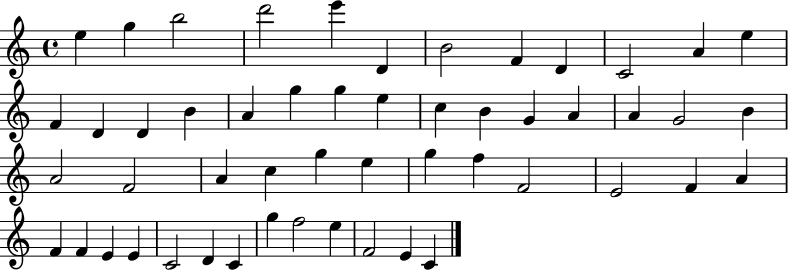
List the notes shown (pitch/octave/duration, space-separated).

E5/q G5/q B5/h D6/h E6/q D4/q B4/h F4/q D4/q C4/h A4/q E5/q F4/q D4/q D4/q B4/q A4/q G5/q G5/q E5/q C5/q B4/q G4/q A4/q A4/q G4/h B4/q A4/h F4/h A4/q C5/q G5/q E5/q G5/q F5/q F4/h E4/h F4/q A4/q F4/q F4/q E4/q E4/q C4/h D4/q C4/q G5/q F5/h E5/q F4/h E4/q C4/q